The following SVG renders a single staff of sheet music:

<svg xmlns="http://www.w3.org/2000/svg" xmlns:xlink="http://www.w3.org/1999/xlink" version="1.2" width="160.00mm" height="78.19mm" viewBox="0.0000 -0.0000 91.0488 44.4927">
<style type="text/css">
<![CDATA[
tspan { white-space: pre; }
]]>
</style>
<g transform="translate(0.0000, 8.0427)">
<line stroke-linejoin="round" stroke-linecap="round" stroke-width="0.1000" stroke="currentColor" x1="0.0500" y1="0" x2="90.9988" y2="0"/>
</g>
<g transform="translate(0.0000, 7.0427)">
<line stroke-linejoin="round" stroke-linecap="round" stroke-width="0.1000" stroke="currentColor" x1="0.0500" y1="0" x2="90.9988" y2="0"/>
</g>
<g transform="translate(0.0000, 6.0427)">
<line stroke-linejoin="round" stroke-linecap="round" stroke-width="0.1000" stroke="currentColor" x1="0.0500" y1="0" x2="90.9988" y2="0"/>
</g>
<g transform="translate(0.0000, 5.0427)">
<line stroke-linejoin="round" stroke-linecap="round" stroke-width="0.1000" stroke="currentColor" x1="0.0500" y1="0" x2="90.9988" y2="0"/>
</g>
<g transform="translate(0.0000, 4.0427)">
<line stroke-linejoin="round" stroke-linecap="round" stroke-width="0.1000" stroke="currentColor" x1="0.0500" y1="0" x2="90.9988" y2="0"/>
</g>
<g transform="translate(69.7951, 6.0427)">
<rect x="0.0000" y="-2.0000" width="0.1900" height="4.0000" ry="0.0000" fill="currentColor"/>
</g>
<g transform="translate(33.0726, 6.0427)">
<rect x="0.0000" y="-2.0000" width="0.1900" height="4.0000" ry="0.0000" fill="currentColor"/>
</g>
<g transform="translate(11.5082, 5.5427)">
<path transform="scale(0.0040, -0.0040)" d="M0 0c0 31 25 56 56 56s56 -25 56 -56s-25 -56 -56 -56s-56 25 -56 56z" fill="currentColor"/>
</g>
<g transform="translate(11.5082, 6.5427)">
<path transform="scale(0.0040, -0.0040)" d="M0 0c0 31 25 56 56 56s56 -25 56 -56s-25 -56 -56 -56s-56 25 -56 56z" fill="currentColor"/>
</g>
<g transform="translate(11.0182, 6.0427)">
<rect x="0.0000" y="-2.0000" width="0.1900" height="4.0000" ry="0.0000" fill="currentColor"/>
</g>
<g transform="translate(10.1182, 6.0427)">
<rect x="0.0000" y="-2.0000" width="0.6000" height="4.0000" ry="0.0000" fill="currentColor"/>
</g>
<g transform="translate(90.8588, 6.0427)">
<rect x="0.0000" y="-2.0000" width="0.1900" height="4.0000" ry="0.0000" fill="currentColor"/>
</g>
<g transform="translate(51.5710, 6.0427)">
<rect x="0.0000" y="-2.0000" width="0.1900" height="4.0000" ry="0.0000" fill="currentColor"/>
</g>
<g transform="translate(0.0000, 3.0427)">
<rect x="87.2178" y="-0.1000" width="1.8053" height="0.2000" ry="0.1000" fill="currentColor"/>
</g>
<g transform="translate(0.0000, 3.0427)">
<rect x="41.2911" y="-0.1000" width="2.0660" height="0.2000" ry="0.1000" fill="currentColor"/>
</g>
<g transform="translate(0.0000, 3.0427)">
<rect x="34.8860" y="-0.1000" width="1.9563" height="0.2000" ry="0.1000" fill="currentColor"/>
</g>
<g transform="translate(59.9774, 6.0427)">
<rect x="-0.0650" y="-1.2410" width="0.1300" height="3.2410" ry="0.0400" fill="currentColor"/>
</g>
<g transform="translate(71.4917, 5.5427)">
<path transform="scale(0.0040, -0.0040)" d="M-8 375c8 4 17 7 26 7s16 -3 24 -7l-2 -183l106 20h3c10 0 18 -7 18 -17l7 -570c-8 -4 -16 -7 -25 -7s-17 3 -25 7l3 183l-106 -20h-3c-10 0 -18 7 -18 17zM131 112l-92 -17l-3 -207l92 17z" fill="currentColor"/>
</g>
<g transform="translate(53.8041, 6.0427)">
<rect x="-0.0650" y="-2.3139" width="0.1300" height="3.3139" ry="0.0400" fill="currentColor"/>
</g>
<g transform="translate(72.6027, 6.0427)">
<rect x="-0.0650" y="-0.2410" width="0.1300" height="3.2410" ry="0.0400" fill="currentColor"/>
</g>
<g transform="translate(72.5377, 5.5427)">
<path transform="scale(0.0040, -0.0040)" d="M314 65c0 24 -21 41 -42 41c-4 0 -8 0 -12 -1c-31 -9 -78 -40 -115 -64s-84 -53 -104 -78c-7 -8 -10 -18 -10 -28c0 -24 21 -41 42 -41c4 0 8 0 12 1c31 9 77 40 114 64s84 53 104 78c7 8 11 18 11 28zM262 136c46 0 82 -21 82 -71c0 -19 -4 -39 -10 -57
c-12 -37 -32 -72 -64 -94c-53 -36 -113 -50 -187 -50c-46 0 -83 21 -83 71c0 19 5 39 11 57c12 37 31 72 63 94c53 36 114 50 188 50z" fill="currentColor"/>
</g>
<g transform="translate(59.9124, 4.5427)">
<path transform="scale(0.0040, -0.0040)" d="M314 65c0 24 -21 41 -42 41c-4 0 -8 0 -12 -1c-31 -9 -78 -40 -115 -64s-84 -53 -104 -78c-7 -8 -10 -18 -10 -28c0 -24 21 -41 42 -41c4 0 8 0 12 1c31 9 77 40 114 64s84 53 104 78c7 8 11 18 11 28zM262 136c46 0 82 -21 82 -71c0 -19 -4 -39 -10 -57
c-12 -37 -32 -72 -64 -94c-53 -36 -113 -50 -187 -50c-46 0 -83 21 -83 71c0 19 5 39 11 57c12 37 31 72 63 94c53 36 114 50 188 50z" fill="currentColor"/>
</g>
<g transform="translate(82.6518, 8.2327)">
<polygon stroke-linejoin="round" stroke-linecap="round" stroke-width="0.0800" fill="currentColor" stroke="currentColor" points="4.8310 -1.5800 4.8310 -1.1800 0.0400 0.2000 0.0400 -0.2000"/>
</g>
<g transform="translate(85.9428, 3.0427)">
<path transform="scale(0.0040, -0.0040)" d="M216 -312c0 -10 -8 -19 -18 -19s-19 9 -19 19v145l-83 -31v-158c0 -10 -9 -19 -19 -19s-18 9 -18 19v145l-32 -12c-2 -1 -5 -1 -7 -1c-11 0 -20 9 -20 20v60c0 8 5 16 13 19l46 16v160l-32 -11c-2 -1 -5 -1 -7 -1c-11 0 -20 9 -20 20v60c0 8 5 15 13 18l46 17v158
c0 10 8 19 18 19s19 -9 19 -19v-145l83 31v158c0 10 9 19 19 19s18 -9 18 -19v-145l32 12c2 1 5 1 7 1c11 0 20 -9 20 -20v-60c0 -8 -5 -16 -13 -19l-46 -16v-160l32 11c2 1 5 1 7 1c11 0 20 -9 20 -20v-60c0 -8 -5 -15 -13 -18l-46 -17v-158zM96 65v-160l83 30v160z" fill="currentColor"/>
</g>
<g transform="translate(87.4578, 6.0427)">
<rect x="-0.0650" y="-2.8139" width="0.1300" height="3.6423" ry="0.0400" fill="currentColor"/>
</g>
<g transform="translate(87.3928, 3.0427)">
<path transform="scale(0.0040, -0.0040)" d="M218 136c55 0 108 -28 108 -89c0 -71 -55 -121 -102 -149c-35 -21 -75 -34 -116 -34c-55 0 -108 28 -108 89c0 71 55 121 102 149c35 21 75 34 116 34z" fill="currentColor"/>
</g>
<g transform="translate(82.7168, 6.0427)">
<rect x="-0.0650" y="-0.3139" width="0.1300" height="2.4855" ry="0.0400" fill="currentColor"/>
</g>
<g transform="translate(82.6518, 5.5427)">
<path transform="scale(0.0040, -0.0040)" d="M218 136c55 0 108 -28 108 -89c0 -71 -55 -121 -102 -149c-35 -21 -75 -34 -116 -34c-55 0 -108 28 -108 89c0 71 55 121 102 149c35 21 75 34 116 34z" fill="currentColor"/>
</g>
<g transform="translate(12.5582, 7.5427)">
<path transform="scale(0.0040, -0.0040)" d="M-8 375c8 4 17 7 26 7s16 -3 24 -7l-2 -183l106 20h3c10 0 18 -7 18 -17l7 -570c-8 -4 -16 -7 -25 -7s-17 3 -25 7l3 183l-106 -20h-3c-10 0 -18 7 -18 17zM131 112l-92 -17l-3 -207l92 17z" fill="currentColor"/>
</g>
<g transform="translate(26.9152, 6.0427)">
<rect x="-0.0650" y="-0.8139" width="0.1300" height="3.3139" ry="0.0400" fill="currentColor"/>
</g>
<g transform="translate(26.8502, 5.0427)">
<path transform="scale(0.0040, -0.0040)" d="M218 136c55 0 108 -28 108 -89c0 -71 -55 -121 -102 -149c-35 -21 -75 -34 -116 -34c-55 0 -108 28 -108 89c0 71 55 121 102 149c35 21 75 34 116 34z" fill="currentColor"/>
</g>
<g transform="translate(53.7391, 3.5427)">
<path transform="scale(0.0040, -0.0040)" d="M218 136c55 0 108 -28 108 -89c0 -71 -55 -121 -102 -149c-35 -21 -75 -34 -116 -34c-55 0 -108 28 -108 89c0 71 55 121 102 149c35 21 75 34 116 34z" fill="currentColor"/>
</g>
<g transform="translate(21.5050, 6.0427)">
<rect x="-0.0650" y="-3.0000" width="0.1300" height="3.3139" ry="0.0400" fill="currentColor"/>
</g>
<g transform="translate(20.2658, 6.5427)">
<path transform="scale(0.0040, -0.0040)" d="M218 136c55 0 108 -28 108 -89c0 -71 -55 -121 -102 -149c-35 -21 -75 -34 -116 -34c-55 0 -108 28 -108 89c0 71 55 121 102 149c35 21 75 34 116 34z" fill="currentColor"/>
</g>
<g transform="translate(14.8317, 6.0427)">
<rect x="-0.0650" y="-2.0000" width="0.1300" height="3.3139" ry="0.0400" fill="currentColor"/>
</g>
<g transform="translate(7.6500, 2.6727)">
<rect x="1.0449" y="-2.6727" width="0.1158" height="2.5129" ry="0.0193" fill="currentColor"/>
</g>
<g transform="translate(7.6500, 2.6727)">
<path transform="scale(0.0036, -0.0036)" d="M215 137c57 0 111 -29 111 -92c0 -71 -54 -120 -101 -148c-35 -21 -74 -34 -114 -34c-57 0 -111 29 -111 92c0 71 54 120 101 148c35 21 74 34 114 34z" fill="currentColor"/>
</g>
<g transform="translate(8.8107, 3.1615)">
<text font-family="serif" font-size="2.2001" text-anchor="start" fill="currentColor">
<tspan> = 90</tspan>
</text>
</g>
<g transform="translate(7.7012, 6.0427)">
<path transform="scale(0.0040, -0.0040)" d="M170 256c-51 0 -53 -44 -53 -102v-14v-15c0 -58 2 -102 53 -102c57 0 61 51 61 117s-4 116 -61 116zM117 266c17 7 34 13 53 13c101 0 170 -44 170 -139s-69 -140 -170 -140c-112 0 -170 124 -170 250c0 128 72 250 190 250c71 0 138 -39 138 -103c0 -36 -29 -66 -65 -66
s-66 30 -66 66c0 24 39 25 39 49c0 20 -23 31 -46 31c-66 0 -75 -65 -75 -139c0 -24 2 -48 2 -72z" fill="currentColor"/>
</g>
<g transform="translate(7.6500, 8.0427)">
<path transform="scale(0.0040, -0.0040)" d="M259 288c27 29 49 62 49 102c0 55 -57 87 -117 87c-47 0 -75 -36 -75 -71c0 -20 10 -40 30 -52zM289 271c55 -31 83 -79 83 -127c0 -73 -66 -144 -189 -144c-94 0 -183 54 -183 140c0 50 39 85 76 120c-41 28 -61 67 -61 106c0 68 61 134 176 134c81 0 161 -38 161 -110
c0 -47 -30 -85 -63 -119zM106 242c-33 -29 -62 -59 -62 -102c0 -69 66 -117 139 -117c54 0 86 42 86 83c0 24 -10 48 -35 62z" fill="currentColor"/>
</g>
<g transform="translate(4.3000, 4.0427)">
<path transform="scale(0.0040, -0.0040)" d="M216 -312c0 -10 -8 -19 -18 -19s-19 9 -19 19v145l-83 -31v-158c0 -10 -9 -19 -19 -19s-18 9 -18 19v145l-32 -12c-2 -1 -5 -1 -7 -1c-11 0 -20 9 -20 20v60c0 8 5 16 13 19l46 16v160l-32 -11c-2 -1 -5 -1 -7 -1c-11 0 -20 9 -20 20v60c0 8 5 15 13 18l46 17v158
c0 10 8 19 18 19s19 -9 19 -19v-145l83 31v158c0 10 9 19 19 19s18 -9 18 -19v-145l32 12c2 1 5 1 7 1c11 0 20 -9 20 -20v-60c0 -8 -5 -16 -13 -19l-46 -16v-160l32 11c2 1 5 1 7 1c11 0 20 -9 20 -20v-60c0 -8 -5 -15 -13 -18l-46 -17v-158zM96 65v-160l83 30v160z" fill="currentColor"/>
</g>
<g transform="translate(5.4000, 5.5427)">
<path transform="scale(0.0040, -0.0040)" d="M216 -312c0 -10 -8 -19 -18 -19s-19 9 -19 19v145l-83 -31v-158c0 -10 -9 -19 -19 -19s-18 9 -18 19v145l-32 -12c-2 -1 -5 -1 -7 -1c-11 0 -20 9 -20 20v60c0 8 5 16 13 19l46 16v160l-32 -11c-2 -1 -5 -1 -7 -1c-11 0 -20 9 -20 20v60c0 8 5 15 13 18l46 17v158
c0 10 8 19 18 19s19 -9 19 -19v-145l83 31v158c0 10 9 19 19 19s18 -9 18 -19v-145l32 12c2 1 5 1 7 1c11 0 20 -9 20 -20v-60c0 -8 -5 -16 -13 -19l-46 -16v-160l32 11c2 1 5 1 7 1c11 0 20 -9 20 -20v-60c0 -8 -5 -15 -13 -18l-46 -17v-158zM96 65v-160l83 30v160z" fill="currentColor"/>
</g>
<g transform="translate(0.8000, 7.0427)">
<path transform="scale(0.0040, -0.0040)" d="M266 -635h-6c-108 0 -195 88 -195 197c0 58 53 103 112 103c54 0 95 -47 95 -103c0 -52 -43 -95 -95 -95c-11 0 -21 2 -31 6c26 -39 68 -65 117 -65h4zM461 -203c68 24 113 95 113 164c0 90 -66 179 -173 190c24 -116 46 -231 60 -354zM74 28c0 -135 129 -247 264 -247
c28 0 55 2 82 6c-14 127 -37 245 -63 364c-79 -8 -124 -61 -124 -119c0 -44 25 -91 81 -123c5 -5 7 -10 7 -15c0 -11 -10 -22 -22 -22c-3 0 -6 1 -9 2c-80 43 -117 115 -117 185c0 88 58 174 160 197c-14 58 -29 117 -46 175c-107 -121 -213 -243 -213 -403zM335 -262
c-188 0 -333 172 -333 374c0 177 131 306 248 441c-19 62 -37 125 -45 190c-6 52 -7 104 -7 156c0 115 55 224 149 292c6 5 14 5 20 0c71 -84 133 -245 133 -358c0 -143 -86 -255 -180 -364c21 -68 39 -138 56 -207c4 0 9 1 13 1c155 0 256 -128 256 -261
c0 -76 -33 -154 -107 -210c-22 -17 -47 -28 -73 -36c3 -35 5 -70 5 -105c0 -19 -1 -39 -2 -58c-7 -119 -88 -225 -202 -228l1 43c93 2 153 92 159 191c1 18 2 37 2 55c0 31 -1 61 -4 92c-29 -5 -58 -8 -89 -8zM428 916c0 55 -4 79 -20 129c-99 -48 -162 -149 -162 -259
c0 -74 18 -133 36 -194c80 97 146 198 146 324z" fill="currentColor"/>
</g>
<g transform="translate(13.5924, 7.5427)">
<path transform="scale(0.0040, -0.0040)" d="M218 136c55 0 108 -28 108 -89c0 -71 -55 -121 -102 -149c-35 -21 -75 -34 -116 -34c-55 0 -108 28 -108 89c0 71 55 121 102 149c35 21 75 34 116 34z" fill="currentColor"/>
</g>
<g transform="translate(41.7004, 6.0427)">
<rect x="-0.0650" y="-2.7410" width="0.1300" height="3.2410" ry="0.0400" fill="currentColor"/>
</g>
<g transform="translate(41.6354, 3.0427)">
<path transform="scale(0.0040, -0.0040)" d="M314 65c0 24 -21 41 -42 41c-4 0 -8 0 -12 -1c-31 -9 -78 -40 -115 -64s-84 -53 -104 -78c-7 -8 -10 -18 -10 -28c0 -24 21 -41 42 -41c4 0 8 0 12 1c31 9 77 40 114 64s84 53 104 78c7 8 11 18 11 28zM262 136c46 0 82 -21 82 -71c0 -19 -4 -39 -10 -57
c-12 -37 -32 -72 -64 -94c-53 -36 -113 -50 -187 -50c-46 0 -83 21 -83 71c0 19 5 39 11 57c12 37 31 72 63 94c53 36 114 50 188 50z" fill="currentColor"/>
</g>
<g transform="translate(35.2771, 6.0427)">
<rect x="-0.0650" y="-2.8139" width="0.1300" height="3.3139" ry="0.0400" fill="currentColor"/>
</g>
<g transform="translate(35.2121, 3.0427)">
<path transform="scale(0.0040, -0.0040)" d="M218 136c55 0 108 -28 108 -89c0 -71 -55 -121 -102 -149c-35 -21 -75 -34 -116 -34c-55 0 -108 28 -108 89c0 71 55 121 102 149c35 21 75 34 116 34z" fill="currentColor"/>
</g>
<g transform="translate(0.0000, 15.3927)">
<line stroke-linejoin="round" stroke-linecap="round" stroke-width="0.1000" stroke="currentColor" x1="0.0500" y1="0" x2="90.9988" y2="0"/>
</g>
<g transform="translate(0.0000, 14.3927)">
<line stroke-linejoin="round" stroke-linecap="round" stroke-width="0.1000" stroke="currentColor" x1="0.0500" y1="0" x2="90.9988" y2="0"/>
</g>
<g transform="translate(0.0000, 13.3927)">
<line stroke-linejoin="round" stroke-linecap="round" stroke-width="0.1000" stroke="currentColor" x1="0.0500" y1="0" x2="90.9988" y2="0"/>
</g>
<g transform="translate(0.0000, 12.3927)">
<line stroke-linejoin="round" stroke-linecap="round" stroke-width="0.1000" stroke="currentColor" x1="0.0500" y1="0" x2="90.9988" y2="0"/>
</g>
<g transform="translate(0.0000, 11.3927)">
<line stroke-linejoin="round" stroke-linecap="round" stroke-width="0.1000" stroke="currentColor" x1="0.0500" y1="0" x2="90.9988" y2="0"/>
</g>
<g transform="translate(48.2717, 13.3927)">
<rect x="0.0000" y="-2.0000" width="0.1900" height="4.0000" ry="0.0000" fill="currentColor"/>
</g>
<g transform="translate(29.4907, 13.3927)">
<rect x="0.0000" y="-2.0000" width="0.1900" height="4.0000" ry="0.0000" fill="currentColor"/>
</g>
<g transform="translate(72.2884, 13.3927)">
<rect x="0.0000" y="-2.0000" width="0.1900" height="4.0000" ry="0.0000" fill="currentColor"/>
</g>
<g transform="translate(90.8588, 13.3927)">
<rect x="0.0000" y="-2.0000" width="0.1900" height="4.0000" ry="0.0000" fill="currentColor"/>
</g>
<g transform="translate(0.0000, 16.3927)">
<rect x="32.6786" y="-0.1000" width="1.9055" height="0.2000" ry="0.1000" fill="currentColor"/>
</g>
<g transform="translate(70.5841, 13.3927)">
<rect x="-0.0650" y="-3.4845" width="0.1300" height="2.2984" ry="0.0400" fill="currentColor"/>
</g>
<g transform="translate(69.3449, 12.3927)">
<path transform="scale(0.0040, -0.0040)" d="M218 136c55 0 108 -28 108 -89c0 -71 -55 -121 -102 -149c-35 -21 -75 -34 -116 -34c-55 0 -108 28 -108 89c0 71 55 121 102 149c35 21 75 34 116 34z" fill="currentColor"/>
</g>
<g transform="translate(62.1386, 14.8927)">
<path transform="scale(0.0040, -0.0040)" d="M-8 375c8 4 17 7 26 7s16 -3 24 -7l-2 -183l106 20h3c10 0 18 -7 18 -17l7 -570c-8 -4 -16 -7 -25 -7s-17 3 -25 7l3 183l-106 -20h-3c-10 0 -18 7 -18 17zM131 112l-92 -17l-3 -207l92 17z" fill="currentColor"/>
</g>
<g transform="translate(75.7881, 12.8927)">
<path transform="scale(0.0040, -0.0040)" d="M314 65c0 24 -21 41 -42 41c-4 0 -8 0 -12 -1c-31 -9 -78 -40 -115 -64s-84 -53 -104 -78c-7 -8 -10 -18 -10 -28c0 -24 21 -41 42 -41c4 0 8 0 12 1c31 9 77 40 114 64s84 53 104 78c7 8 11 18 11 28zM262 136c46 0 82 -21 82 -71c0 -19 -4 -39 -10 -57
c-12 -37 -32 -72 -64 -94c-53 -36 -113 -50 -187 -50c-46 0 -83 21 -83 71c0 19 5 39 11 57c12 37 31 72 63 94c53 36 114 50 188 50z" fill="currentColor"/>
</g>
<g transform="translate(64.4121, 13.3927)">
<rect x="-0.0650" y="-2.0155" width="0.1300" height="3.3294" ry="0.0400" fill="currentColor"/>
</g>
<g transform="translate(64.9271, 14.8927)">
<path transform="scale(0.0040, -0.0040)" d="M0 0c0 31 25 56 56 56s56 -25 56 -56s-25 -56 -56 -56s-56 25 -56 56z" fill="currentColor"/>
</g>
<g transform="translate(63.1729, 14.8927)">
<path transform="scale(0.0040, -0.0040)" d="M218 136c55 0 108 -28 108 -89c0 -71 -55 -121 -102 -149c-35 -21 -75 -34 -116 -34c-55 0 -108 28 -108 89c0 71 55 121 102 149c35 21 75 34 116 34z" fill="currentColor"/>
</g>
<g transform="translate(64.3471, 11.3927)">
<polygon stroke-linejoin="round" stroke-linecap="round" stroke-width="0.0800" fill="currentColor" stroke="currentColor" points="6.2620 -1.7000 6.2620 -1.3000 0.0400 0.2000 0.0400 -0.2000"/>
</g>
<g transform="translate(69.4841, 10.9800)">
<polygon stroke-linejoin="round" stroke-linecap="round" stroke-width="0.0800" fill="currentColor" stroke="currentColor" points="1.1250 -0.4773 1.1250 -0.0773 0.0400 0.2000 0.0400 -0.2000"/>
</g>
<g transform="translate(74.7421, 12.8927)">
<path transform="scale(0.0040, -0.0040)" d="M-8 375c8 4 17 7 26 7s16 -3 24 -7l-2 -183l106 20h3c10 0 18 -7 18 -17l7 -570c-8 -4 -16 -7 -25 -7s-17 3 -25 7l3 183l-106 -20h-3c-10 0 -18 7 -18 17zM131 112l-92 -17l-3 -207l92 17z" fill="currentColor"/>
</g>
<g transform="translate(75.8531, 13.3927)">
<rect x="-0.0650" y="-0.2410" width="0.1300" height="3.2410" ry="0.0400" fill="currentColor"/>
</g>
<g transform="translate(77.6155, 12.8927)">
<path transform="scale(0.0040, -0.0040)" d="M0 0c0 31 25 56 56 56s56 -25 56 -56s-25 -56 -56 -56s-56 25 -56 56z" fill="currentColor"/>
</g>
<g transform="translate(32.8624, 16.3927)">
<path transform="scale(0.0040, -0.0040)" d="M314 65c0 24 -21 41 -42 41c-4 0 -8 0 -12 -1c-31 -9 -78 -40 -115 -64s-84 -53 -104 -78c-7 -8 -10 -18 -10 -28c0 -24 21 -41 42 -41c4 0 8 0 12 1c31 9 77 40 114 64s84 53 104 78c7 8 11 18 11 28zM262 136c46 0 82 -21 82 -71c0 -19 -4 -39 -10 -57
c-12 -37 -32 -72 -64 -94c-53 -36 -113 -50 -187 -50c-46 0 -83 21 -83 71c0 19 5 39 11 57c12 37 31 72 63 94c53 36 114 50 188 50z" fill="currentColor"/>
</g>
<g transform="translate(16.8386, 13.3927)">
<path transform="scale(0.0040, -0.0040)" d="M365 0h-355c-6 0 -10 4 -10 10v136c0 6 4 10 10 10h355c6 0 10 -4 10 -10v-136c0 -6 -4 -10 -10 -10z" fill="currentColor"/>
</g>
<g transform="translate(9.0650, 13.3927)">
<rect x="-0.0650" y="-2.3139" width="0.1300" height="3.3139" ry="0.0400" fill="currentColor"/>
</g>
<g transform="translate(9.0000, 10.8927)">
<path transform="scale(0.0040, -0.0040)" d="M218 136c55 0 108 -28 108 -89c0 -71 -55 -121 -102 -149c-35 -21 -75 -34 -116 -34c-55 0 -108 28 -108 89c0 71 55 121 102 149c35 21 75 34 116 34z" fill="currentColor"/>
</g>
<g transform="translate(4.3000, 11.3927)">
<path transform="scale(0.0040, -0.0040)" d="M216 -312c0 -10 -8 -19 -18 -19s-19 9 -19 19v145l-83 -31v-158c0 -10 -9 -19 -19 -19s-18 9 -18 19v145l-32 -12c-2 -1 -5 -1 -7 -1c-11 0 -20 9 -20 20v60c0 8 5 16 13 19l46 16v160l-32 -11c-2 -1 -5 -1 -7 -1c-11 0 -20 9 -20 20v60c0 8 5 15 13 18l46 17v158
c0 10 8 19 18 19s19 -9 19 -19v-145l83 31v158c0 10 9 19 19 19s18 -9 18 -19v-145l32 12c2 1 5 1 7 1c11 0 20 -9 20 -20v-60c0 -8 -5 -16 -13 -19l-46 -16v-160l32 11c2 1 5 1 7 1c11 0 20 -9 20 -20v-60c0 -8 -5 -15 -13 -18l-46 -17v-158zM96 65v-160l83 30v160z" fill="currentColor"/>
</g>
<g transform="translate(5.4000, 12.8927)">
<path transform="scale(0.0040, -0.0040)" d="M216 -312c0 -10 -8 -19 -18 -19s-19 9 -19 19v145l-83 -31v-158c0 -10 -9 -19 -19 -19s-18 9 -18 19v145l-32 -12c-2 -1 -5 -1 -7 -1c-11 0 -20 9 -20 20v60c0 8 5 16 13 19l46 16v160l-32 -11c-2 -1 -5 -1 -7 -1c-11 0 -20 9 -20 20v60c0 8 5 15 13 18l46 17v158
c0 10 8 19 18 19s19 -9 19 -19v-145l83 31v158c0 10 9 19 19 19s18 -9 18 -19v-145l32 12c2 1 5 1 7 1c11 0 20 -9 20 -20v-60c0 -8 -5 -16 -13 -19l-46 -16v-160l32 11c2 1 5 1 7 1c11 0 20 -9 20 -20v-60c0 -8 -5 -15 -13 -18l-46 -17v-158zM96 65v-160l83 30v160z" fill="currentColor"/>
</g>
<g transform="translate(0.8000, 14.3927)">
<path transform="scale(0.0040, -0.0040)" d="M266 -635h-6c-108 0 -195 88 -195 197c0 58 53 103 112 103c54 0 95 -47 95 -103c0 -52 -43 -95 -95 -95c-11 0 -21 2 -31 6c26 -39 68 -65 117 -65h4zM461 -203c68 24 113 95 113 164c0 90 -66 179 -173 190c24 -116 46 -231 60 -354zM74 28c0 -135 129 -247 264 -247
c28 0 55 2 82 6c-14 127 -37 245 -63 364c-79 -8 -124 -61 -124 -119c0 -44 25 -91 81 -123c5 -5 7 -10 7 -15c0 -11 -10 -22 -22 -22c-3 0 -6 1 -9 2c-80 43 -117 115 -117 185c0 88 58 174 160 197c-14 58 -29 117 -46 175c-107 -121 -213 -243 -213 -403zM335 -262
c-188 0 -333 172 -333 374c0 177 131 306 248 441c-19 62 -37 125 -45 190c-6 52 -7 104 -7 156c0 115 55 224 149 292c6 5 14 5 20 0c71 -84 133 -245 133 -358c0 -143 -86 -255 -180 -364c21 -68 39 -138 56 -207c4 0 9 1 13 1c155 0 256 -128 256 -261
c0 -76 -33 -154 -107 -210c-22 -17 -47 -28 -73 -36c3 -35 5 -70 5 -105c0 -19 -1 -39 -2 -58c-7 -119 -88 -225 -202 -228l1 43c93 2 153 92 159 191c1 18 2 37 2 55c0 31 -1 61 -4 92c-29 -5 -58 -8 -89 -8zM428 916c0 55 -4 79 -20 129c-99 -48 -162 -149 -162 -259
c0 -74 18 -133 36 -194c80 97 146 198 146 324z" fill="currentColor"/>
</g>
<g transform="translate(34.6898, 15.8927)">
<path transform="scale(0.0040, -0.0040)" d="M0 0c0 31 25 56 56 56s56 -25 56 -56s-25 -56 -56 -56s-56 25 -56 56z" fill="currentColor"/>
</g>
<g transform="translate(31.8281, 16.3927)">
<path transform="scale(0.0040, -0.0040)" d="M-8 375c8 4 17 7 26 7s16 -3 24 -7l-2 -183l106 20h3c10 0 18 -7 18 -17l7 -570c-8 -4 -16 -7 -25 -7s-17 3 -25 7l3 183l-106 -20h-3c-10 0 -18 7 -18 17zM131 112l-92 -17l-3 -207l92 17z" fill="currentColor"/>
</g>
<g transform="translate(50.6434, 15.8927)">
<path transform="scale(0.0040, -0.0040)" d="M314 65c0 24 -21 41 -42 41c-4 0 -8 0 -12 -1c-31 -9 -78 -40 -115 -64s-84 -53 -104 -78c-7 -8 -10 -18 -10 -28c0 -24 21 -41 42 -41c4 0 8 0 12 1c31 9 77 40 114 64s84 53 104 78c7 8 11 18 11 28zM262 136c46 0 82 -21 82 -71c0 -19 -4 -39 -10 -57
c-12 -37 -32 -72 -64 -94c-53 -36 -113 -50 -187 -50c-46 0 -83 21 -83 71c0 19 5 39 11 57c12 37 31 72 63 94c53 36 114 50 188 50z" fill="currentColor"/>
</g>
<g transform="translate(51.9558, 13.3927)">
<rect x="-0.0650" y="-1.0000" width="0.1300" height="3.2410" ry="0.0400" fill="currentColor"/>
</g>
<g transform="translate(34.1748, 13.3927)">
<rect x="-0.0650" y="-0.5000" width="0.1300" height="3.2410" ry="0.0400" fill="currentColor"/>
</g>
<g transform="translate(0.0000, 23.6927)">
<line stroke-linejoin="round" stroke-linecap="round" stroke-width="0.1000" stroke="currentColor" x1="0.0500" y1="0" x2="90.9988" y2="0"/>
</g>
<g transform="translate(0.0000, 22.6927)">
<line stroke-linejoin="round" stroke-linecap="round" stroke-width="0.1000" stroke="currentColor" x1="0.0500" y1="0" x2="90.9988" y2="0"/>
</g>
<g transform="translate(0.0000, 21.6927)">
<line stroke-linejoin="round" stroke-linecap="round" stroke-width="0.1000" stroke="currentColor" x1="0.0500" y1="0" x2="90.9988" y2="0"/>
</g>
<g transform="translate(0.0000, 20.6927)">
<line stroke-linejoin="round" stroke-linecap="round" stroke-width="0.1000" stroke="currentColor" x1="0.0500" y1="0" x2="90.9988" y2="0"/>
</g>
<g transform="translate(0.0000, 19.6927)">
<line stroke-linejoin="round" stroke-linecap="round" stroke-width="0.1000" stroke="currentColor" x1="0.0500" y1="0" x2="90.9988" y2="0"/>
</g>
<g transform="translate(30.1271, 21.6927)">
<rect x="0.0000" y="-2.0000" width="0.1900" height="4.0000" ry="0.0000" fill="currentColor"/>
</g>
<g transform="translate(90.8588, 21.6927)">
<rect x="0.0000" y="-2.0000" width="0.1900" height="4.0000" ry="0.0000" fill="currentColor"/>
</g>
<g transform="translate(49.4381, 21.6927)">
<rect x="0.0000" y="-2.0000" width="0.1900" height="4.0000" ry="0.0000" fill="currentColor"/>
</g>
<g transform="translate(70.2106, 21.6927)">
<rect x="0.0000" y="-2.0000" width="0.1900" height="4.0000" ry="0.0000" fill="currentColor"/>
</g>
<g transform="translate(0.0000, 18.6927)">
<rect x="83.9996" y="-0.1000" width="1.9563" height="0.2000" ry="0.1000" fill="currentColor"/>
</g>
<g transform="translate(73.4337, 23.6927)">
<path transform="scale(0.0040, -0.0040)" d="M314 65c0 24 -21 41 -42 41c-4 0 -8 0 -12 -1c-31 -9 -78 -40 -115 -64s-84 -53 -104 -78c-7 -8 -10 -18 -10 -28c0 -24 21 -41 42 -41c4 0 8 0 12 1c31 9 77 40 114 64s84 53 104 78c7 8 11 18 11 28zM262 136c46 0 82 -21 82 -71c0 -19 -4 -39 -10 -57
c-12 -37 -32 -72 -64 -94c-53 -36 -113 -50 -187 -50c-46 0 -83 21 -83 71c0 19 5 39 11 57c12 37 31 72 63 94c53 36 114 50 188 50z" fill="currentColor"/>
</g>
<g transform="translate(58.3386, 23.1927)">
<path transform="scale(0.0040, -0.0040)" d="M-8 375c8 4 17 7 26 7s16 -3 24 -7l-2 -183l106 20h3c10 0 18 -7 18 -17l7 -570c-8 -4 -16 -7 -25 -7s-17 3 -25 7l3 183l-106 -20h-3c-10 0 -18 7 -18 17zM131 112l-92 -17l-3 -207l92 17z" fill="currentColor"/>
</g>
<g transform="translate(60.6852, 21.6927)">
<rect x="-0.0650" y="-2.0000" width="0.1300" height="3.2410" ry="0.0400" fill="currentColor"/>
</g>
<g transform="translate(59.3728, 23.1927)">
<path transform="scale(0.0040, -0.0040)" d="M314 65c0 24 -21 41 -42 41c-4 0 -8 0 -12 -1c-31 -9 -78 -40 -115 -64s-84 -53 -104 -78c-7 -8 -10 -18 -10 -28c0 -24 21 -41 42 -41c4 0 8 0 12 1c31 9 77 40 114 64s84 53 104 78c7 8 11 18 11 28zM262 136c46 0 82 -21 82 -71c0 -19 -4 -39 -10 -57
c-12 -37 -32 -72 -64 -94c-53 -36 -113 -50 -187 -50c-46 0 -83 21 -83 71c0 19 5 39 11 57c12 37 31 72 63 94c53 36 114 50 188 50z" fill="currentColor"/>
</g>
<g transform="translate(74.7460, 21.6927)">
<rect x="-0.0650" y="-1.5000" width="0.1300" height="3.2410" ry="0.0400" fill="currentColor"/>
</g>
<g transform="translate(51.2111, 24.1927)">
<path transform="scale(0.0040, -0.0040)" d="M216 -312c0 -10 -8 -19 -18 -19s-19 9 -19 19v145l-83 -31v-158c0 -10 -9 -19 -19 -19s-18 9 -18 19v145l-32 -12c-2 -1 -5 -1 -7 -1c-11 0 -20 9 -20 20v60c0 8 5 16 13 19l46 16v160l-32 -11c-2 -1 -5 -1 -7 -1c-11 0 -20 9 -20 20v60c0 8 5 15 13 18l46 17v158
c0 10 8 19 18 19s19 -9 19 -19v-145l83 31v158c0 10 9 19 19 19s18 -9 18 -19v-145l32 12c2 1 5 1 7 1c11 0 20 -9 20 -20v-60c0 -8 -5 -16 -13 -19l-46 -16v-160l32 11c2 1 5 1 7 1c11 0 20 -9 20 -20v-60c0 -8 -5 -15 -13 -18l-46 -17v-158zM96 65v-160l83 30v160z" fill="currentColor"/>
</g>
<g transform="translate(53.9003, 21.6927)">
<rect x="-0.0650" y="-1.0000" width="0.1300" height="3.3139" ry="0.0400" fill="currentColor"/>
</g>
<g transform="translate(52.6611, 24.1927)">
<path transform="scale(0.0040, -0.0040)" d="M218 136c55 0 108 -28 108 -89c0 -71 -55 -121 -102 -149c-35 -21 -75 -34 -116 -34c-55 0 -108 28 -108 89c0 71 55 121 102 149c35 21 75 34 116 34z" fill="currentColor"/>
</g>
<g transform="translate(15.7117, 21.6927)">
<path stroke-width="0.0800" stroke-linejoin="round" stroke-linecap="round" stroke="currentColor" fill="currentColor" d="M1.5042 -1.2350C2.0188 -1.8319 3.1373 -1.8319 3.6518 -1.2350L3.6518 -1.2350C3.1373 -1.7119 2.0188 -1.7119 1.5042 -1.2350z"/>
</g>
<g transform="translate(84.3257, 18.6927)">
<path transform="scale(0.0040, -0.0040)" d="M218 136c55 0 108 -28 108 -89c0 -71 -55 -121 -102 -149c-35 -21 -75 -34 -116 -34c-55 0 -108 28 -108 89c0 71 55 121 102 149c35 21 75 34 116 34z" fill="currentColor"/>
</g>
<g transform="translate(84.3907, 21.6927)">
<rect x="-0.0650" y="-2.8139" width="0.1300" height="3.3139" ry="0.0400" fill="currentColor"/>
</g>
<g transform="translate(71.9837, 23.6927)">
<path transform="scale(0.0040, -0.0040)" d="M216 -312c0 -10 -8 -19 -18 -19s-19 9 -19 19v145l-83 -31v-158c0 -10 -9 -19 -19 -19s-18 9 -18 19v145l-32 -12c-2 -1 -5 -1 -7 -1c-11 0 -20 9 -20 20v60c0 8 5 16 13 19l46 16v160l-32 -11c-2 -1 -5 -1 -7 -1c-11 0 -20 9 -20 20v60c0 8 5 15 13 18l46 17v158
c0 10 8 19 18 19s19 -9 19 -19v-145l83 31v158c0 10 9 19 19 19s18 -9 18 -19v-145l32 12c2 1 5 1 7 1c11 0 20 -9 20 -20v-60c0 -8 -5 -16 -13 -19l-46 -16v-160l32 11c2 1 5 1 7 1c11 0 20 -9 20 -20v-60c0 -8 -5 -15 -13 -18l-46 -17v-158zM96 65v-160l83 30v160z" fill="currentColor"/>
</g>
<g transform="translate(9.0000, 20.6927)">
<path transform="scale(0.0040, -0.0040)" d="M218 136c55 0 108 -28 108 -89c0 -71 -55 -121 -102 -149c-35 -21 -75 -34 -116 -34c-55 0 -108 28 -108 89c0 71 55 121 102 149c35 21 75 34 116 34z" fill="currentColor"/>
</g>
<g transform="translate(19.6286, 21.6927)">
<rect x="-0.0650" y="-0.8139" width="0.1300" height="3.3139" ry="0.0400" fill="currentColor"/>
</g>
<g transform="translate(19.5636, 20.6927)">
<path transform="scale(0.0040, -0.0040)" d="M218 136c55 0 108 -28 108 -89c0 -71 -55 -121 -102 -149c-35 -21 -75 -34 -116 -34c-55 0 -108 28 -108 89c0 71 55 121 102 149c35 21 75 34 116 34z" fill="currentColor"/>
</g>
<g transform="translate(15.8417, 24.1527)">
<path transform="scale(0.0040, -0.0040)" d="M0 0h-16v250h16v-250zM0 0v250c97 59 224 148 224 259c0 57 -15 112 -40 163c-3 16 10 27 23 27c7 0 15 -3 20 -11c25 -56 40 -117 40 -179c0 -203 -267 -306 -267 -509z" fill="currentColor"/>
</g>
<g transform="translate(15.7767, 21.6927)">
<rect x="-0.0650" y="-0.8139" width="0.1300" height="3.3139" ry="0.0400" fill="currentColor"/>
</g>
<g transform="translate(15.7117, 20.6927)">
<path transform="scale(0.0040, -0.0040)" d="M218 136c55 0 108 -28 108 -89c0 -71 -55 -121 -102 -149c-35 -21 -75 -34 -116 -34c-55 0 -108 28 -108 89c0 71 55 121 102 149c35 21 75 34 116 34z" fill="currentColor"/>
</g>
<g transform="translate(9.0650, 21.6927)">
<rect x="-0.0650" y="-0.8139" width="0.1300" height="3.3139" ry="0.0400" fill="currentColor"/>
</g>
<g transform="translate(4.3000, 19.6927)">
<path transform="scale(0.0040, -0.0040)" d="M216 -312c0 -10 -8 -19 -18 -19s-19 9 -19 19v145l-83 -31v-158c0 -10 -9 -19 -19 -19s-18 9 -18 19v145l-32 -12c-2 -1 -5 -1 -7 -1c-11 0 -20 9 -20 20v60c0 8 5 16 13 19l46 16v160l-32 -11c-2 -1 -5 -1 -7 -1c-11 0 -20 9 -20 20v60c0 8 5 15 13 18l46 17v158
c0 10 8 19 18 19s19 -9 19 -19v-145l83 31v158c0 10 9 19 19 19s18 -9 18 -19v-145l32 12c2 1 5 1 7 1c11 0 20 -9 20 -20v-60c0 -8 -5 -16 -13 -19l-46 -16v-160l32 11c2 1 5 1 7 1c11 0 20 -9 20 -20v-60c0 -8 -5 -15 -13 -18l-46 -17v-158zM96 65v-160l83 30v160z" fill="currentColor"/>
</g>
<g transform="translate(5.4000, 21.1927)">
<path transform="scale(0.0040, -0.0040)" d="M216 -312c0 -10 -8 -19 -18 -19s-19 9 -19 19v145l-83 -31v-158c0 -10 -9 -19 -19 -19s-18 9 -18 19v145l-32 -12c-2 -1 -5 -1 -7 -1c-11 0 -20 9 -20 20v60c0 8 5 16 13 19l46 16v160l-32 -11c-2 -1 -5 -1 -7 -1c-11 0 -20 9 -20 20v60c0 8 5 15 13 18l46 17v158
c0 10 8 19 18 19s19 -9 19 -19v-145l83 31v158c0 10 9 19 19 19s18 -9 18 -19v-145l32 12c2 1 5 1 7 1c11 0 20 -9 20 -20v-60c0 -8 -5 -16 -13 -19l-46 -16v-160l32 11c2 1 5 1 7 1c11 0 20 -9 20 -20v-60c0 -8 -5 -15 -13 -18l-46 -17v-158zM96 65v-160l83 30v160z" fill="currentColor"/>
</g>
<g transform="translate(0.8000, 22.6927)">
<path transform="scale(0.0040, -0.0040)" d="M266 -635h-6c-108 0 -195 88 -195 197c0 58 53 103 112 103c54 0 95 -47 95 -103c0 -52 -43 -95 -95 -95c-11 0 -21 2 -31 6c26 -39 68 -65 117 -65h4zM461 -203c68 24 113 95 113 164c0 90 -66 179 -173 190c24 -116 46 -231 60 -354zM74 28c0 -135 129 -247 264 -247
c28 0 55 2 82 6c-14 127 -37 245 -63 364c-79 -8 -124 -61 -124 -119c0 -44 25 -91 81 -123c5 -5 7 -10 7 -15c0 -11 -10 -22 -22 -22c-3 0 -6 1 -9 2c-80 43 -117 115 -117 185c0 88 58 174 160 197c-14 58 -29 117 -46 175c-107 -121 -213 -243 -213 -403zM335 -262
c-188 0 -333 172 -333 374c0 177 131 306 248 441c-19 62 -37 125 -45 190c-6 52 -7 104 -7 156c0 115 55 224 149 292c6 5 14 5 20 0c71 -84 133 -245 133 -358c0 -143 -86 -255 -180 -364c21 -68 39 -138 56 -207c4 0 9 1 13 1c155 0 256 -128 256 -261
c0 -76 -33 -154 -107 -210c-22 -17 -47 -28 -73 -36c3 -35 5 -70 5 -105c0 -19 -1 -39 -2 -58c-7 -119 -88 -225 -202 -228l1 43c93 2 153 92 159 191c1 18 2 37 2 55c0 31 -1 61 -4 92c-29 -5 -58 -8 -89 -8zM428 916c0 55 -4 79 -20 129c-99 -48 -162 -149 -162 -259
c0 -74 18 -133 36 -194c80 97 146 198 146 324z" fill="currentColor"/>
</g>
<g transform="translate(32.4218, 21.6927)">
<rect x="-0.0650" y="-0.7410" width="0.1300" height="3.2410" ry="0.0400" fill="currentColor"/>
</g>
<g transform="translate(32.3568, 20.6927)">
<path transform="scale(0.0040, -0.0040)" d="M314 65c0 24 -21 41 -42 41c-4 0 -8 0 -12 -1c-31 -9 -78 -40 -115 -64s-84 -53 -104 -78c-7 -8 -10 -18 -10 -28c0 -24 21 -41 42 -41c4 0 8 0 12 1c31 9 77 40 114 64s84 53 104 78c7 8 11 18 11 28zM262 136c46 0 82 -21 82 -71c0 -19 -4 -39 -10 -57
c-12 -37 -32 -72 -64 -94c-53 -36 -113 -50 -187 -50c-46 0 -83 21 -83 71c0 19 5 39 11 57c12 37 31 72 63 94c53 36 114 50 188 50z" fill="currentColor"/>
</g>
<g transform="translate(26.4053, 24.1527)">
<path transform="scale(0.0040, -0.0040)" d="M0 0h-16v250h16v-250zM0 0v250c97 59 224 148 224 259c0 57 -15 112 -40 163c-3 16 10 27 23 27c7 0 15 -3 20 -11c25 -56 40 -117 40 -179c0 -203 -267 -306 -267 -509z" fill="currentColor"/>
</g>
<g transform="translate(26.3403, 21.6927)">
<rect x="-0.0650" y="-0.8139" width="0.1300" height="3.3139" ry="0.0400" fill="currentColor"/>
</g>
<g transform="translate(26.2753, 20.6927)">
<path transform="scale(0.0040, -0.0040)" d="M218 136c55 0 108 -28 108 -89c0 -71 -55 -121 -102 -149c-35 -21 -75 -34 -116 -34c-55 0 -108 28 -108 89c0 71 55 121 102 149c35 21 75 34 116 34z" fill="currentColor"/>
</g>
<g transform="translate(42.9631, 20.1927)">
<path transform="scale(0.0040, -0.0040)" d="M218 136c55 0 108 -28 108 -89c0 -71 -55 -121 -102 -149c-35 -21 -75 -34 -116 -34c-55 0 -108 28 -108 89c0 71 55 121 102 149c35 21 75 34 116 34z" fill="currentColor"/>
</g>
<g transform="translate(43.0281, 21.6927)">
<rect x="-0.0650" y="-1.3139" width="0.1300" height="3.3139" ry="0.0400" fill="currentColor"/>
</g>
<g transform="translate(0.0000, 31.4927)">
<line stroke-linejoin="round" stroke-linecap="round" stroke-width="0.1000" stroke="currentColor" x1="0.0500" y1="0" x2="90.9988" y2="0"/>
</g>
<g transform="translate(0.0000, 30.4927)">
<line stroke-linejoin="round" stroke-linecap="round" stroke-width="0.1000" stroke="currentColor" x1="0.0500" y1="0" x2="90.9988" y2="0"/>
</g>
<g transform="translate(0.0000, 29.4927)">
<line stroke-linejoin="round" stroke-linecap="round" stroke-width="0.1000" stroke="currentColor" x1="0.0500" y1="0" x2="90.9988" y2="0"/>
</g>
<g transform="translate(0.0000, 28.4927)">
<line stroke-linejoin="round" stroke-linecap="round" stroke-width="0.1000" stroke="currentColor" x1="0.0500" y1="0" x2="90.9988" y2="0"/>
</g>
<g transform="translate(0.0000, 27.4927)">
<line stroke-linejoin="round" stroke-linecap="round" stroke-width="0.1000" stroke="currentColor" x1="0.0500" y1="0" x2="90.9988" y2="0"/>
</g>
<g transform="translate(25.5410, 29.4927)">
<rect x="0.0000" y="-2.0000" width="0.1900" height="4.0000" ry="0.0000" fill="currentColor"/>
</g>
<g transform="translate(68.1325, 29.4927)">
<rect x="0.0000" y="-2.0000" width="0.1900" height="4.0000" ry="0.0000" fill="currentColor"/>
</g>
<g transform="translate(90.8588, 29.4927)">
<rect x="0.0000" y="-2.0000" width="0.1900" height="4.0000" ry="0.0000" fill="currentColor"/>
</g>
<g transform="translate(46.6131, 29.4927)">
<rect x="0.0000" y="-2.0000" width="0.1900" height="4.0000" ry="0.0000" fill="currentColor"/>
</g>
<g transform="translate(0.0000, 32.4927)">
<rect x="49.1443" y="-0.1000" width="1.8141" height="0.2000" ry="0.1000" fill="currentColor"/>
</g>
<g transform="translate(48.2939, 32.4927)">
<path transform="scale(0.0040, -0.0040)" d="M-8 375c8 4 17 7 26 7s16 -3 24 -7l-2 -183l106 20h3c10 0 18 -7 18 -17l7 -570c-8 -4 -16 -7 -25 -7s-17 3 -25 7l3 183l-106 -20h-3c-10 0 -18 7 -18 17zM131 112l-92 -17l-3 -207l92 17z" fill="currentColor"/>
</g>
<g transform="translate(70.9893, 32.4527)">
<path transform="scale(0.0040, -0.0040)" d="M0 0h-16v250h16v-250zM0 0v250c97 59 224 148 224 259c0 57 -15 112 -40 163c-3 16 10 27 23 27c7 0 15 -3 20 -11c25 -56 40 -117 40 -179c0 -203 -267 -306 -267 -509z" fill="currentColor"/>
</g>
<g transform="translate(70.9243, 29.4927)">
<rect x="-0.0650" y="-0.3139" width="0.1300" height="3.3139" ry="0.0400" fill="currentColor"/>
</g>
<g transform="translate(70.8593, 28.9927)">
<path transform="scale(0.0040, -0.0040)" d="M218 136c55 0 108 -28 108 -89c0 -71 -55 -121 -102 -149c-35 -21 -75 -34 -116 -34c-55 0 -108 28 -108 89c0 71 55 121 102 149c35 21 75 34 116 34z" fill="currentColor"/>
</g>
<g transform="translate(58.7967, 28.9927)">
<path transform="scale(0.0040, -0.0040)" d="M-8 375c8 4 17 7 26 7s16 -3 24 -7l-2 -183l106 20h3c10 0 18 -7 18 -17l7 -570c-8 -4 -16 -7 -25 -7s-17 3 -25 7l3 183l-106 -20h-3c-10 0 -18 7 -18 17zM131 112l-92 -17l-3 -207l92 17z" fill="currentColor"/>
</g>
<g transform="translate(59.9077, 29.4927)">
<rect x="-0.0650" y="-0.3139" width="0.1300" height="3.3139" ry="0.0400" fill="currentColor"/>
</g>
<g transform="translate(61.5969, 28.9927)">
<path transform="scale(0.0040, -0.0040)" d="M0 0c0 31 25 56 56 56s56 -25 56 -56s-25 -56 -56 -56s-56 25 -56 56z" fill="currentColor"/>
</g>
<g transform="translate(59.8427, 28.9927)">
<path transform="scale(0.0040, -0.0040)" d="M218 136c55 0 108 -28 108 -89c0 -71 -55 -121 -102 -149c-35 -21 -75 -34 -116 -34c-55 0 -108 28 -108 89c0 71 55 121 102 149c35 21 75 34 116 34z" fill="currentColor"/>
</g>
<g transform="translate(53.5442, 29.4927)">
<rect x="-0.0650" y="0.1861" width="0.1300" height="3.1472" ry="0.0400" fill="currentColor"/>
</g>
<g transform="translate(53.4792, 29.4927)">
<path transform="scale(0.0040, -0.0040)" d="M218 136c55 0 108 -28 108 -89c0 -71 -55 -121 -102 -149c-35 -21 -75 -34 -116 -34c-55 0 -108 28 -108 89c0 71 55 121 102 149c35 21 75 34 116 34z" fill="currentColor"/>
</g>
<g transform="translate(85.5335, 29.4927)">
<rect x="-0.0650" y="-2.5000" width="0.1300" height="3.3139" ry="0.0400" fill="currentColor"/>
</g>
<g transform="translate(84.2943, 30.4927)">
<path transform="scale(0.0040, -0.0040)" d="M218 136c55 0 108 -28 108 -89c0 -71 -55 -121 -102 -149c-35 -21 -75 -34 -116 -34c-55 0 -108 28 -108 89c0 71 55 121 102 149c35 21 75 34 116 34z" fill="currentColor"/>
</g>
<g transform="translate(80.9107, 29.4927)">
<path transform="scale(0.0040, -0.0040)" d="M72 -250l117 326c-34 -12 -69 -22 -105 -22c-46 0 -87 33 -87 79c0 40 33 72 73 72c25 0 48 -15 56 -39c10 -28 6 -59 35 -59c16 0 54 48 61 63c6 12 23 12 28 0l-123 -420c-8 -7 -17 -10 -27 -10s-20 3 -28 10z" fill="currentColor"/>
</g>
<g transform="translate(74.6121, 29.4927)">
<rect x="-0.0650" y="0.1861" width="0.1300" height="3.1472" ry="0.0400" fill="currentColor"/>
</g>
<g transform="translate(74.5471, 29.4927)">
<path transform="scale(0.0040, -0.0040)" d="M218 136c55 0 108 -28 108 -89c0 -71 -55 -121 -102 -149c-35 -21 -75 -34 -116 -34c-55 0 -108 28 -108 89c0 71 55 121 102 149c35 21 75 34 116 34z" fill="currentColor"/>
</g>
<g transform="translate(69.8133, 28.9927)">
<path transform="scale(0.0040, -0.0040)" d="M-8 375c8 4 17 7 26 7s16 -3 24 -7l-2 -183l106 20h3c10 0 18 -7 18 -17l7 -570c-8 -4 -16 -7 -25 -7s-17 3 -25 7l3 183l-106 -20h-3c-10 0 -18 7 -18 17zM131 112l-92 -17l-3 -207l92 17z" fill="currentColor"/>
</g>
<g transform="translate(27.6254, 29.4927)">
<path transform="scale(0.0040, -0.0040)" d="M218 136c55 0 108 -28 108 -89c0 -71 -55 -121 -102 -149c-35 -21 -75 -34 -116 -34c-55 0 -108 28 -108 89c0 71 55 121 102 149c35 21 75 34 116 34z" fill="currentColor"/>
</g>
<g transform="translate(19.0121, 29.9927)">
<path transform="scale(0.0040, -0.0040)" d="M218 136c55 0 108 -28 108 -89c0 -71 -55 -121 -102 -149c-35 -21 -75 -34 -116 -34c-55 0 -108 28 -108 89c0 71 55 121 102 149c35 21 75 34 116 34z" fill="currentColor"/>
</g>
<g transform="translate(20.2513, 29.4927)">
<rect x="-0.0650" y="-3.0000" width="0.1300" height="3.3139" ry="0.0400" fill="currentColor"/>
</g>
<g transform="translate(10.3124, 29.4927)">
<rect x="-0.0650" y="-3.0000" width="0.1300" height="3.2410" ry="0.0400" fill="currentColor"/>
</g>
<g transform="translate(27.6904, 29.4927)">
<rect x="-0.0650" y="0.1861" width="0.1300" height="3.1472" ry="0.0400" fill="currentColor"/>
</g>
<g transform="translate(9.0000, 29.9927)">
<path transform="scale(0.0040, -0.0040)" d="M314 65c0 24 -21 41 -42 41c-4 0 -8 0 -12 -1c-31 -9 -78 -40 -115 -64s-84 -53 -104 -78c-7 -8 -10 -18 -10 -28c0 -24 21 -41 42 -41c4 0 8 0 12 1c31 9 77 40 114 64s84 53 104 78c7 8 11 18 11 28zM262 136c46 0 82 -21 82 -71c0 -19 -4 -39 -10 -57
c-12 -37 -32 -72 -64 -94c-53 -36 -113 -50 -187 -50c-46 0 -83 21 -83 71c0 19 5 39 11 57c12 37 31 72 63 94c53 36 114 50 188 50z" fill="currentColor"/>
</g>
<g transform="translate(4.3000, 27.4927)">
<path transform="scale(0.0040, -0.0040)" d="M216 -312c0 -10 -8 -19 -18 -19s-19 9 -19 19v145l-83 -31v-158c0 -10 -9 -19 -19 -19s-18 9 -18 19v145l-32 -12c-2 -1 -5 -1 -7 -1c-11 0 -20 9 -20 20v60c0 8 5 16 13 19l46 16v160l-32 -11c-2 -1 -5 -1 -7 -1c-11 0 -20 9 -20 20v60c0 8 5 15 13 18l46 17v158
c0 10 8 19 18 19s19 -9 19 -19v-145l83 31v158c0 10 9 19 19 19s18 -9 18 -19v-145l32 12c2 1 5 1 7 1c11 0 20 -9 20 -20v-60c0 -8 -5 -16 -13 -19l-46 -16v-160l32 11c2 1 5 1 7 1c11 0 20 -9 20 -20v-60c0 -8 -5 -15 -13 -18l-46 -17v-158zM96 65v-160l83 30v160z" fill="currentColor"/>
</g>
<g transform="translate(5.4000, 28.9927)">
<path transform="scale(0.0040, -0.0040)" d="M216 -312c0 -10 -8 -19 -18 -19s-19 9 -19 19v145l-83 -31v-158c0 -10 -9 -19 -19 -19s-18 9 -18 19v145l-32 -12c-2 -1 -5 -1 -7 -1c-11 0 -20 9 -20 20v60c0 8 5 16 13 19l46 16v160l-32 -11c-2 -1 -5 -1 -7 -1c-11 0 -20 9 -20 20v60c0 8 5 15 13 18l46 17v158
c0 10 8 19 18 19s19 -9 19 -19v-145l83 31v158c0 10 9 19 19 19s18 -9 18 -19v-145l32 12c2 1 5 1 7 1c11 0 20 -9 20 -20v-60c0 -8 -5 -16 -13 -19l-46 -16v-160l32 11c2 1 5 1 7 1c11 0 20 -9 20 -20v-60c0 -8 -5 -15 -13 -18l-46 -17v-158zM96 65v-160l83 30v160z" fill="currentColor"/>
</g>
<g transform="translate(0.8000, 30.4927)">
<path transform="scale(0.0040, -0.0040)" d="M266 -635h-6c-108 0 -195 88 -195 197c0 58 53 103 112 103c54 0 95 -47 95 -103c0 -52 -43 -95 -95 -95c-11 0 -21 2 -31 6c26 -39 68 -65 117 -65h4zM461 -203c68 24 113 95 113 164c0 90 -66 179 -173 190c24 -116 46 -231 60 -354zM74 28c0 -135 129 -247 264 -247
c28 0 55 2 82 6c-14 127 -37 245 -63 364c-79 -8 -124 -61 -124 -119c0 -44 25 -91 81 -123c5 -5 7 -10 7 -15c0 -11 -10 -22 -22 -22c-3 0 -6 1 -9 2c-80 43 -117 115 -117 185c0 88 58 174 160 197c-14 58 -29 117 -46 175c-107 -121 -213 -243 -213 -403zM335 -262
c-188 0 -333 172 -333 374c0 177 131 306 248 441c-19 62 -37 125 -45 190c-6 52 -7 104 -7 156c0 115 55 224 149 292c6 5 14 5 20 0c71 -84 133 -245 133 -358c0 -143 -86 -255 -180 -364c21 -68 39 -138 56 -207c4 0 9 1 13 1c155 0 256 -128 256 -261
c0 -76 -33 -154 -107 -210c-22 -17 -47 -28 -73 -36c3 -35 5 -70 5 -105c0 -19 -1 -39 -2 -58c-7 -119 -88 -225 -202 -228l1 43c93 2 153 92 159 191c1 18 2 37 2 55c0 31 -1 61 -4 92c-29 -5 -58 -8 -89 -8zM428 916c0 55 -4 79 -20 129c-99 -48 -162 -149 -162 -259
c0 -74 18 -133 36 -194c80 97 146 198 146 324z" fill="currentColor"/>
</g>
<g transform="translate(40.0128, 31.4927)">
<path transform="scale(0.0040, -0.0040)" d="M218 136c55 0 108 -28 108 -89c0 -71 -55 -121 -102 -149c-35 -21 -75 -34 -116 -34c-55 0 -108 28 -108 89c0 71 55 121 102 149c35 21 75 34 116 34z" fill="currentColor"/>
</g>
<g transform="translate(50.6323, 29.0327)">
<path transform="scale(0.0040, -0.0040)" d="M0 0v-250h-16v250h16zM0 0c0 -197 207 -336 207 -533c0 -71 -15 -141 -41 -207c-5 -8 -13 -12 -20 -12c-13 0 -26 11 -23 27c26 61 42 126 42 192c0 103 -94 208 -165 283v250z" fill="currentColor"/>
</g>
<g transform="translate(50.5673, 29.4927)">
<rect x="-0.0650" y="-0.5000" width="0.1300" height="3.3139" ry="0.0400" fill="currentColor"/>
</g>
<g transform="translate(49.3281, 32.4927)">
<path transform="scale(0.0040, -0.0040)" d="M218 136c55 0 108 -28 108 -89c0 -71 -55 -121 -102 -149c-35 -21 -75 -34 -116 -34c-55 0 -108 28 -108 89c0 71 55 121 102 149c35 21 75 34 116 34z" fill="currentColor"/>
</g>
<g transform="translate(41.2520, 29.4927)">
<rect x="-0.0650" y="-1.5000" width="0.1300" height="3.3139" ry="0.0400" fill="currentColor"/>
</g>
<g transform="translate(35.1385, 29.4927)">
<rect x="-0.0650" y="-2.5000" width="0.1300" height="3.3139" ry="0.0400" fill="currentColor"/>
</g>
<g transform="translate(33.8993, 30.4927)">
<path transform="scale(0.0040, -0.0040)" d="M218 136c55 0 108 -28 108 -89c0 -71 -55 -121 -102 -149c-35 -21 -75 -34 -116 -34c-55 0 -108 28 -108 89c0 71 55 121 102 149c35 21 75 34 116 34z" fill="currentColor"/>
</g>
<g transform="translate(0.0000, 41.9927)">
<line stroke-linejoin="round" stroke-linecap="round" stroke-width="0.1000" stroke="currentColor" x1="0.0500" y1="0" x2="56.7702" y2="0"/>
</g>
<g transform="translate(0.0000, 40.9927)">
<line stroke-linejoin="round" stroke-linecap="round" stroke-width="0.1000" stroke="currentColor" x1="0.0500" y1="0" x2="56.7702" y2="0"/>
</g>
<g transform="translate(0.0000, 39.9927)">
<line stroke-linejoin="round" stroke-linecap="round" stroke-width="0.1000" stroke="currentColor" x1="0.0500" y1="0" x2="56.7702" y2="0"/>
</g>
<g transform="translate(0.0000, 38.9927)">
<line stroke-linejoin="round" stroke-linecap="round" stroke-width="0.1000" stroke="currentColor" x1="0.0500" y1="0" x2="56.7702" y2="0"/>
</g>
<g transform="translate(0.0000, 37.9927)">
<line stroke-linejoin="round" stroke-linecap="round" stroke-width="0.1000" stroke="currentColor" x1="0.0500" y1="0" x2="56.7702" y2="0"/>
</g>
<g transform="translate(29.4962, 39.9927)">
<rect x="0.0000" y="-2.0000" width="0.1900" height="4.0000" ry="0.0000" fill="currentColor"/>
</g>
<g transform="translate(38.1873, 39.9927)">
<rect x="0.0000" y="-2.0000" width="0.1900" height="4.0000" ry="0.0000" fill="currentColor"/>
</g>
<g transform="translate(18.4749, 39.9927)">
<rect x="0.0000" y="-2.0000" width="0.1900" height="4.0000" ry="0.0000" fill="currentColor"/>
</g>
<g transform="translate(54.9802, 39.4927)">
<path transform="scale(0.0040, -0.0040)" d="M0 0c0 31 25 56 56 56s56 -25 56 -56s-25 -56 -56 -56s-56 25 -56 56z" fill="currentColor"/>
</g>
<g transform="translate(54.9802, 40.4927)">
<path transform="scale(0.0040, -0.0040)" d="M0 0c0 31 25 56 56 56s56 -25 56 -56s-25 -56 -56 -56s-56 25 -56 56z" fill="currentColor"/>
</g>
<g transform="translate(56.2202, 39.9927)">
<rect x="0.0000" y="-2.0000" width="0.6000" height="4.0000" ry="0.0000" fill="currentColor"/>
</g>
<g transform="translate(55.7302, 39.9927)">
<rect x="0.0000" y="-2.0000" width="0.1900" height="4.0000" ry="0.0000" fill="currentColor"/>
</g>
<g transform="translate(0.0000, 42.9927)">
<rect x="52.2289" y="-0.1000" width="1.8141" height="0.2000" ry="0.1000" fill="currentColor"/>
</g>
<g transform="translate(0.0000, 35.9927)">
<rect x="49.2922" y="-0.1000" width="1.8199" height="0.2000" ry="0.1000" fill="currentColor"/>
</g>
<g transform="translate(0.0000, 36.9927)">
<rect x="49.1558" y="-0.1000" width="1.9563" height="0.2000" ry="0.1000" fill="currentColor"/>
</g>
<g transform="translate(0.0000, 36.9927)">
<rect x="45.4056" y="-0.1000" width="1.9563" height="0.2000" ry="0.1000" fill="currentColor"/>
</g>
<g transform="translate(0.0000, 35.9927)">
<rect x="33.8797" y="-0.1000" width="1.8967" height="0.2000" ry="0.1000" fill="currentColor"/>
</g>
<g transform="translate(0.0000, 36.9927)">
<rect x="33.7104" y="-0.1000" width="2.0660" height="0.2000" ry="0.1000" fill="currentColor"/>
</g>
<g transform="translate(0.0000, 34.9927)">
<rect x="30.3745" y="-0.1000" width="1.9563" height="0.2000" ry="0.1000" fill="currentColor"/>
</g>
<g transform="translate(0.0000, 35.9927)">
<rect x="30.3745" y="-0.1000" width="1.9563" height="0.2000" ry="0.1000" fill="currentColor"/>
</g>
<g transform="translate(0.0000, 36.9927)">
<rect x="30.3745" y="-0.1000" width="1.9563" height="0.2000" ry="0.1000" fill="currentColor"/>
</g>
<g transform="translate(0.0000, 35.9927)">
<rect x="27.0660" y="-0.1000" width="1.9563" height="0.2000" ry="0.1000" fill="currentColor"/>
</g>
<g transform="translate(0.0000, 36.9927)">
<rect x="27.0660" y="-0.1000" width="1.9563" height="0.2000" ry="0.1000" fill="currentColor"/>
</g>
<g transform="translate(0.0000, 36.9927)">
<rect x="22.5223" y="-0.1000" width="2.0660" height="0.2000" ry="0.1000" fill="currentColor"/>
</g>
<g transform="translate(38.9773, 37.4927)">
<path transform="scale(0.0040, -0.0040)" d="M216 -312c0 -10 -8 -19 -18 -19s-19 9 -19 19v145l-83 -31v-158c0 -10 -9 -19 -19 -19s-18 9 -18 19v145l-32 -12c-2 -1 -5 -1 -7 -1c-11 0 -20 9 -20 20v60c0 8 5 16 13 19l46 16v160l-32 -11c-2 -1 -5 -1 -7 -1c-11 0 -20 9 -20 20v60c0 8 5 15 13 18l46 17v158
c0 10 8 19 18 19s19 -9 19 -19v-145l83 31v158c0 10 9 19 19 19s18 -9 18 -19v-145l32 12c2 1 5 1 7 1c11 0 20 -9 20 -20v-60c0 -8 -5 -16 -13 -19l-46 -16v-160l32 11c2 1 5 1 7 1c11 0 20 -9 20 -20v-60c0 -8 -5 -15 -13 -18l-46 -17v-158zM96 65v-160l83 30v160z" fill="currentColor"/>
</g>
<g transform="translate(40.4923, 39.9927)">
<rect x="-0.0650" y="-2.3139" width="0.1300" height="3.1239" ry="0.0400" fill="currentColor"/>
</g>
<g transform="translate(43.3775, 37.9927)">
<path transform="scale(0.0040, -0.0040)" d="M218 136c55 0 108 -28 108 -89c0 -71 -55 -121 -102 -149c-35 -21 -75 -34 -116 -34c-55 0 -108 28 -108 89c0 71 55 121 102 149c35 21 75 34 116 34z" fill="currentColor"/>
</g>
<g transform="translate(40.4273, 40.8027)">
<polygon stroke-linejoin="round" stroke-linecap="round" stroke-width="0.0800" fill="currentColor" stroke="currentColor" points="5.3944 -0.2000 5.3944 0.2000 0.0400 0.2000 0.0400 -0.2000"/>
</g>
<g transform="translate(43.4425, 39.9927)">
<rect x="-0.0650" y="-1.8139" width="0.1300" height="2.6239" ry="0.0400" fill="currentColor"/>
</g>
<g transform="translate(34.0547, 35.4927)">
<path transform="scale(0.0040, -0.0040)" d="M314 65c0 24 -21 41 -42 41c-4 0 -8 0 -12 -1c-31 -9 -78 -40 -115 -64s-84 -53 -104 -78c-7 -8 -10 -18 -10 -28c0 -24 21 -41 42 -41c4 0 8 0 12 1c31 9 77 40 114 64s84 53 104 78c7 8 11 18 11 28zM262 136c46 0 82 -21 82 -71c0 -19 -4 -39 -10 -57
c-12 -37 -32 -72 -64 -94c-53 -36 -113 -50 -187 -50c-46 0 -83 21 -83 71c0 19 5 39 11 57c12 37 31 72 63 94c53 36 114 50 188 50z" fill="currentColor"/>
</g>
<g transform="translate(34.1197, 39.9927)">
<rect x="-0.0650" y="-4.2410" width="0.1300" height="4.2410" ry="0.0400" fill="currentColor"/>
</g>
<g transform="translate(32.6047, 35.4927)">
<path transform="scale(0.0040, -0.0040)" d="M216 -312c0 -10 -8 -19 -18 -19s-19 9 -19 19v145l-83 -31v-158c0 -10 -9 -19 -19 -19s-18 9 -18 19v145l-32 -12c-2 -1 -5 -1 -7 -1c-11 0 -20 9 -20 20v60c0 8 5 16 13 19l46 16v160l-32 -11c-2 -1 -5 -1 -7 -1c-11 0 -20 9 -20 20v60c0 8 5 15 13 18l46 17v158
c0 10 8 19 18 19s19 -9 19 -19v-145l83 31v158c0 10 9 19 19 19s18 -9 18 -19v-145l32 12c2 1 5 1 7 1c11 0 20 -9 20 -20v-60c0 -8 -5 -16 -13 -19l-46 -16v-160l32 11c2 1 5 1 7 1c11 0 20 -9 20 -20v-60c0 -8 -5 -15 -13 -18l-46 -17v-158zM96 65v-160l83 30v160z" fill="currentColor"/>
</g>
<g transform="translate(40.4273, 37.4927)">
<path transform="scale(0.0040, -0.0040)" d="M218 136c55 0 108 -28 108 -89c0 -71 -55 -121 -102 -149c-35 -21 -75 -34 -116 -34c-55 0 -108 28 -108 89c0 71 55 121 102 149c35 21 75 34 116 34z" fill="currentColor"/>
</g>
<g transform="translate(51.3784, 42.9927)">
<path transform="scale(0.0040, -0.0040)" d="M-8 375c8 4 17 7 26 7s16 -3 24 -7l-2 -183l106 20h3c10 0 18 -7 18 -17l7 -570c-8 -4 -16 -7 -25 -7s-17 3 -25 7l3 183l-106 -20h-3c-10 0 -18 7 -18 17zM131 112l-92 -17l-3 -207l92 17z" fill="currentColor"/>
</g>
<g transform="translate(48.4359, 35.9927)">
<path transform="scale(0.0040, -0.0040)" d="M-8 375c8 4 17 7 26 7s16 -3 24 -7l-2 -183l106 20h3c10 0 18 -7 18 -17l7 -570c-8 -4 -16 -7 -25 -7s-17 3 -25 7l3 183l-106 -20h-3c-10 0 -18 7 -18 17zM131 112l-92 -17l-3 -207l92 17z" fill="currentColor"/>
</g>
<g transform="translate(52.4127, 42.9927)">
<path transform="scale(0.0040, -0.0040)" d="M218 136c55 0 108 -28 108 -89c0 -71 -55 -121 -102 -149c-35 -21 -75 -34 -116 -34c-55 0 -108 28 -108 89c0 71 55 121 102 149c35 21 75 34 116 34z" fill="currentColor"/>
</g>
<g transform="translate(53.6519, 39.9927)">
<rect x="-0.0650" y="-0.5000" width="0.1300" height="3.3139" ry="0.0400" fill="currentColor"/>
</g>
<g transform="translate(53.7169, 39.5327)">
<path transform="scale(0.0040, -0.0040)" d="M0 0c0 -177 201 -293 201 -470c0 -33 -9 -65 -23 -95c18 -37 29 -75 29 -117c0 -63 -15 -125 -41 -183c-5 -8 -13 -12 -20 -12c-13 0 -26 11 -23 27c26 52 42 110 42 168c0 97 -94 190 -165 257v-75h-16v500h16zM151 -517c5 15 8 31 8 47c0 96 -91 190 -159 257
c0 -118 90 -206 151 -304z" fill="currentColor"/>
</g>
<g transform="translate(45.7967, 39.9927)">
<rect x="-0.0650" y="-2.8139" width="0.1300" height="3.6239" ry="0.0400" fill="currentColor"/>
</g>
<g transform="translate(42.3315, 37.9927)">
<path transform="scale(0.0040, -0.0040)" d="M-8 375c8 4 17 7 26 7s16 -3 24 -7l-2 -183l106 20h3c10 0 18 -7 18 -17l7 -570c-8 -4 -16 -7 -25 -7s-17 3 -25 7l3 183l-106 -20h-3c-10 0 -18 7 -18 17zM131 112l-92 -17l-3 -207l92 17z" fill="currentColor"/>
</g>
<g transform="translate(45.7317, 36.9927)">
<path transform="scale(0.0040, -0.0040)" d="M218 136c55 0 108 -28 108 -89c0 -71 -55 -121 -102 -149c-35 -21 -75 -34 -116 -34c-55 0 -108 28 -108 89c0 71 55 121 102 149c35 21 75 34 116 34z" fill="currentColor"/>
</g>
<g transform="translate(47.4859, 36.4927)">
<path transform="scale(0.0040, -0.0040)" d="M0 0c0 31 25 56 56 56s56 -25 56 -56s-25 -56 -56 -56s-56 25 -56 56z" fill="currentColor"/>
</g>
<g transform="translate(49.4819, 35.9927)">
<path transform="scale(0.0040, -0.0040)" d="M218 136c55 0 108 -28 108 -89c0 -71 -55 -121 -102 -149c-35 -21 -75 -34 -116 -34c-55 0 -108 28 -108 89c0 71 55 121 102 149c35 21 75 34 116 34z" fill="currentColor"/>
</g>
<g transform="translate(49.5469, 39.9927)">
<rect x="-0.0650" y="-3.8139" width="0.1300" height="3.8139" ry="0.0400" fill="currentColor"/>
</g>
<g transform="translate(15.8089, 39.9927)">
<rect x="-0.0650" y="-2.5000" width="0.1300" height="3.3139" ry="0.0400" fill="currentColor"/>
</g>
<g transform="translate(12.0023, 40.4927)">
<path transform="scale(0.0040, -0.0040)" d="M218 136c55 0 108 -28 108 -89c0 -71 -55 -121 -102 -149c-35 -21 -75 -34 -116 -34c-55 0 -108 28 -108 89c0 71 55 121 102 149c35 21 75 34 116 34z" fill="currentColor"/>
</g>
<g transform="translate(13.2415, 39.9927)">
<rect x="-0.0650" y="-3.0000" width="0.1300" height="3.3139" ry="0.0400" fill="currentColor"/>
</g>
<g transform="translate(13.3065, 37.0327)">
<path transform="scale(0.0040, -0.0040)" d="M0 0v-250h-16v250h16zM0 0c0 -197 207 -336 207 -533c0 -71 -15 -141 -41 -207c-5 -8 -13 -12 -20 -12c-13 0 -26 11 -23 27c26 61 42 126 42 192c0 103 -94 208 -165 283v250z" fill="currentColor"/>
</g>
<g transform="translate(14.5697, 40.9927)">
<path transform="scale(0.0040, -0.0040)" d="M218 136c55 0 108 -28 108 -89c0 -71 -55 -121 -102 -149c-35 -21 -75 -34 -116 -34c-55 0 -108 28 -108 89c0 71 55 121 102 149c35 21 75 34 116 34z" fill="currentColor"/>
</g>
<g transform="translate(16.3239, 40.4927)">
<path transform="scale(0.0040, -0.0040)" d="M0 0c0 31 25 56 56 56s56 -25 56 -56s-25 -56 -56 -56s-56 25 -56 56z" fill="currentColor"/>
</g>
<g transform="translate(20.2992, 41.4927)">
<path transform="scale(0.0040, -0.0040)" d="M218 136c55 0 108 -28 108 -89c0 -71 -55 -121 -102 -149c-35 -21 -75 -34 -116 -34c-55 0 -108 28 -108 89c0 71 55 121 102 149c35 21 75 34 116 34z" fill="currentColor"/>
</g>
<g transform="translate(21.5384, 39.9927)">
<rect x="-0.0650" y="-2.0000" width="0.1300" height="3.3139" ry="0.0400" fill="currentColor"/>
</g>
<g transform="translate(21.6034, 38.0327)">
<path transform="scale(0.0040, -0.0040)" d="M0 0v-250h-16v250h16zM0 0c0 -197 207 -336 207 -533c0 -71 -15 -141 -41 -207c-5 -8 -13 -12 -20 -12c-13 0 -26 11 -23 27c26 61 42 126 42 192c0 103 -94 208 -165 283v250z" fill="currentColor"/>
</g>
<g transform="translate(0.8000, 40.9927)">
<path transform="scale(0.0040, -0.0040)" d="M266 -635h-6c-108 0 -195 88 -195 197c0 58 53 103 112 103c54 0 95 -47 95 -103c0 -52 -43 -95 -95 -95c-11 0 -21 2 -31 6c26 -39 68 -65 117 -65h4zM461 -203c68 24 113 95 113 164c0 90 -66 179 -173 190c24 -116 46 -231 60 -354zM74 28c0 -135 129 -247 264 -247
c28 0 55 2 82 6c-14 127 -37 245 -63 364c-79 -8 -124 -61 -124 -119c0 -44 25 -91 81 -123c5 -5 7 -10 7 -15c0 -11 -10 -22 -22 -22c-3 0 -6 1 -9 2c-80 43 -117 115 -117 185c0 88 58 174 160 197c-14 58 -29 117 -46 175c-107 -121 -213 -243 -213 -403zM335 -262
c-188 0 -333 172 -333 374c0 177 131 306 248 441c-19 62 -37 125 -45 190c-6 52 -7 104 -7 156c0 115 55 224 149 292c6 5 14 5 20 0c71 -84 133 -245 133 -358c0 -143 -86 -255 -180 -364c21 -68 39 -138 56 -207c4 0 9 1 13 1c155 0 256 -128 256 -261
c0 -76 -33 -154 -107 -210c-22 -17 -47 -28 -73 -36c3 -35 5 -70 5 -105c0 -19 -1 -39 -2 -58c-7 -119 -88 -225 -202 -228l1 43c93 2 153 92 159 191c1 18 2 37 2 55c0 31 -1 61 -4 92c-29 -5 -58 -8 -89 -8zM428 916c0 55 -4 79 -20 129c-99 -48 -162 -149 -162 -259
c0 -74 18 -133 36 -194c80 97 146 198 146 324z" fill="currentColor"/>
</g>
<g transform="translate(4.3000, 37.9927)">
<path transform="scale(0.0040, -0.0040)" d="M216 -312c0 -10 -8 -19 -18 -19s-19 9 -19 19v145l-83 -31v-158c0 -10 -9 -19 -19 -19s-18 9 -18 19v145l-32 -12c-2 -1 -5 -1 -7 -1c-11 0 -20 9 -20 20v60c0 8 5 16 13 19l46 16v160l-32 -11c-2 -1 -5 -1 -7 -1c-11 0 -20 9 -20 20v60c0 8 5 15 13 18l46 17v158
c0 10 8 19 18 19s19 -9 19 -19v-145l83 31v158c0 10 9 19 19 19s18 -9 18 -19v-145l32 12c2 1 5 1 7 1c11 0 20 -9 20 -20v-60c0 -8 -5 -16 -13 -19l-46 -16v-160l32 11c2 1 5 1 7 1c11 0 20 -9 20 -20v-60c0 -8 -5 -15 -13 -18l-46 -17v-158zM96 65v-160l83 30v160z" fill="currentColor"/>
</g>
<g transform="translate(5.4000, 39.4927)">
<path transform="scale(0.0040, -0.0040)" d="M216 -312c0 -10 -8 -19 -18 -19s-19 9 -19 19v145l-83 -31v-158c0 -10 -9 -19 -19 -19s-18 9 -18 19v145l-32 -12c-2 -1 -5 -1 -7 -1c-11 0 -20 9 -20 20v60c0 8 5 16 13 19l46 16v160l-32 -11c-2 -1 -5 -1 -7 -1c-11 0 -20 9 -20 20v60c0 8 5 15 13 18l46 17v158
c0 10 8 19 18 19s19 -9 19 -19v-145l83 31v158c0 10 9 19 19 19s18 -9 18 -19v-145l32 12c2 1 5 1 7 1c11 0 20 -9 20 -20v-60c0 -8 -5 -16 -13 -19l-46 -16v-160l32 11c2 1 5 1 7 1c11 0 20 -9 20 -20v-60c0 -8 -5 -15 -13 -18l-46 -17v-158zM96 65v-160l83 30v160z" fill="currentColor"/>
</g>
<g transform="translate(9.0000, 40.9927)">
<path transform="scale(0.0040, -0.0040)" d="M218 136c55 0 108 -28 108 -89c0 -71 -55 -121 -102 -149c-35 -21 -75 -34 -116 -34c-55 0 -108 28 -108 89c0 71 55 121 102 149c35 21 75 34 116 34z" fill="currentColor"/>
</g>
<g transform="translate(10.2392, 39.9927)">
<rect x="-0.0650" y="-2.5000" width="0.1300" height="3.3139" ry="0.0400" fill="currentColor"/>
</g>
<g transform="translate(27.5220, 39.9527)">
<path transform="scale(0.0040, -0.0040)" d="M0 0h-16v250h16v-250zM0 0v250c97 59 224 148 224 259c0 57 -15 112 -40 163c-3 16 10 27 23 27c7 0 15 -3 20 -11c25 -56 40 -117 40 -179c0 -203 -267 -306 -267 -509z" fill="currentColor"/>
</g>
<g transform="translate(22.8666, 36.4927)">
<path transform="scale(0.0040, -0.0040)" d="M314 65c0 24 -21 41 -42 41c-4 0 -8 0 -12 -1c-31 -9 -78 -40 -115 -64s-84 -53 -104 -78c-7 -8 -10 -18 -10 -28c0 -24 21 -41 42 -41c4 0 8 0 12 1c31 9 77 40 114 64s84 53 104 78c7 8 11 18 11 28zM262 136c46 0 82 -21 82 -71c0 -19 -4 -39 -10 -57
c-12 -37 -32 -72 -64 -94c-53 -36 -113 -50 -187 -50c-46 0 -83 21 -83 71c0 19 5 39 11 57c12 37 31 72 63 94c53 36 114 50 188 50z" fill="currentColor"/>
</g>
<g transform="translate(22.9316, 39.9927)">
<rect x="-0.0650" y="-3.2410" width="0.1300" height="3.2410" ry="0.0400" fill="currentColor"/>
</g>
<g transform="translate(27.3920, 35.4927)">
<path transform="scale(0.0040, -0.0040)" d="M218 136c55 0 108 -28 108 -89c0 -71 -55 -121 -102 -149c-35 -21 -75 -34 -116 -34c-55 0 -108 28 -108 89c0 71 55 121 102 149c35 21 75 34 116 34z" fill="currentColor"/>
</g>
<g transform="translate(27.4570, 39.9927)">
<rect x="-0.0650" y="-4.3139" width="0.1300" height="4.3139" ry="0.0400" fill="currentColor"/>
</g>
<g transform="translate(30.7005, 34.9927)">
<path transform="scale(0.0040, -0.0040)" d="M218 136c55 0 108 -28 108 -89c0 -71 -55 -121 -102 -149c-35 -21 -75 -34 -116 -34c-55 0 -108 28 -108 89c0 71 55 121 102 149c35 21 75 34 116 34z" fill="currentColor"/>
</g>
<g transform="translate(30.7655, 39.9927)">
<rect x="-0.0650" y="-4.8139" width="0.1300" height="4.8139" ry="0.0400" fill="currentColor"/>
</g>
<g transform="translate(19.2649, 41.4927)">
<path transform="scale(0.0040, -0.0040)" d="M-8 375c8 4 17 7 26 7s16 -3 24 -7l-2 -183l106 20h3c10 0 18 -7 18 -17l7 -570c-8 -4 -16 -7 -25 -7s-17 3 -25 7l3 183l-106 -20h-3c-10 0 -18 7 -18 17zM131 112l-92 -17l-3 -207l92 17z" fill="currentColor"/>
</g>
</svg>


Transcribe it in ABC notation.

X:1
T:
M:6/8
L:1/8
Q:1/4=90
K:D
|: =F2 A2 d2 | a2 a4 | g2 e4 | =c4 =c ^a |
g2 z4 | =C6 | D4 =F3/2 d/2 | =c6 |
d2 d- d2 d | d4 e2 | ^D2 =F4 | ^E4 a2 |
A4 A2 | B2 G2 E2 | =C B2 =c3 | =c B2 z G2 |
G2 A G3 | =F b4 d' | e'2 ^d'4 | ^g =f a3/2 =c'2 =C/2 :|